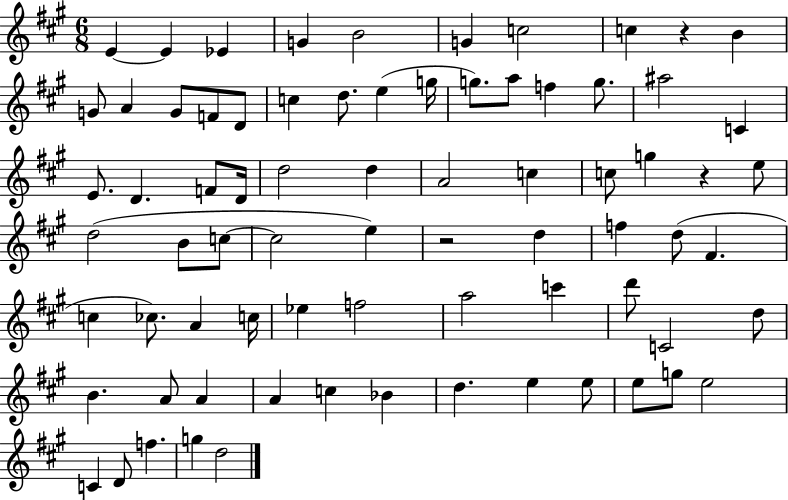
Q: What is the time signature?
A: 6/8